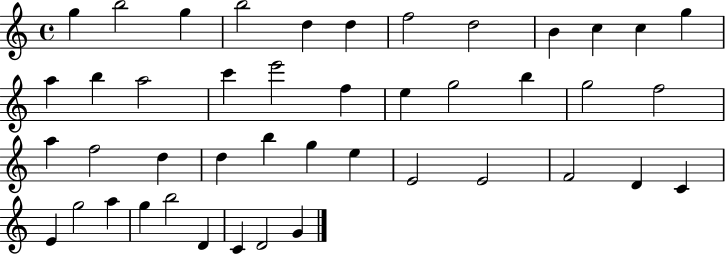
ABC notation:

X:1
T:
M:C
L:1/8
K:C
g2 b4 g2 | b4 d2 d2 | f4 d4 | B2 c2 c2 g2 |
a2 b2 a4 | c'2 e'4 f2 | e2 g4 b2 | g4 f4 |
a2 f4 d2 | d2 b2 g2 e2 | E4 E4 | F4 D2 C2 |
E2 g4 a2 | g2 b4 D2 | C2 D4 G2 |]